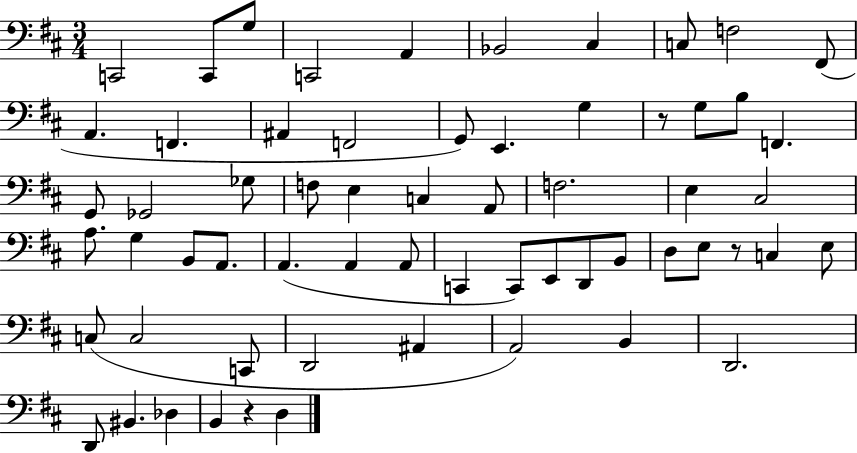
X:1
T:
M:3/4
L:1/8
K:D clef=bass
=C,,4 =C,, G, | =C,,4 A,,2 | _B,,4 C,2 | =C, =F,4 (^F,, |
A,,3 =F,,3 | ^A,,2 =F,,4 | G,,) E,,3 G,2 | z G, B, =F,,3 |
G,, _G,,4 _G, | =F, E,2 =C,2 A,, | =F,6 | E,2 C,4 |
A,3/2 G,2 B,, A,,3/2 | (A,,3 A,,2 A,, | =C,,2 =C,,) E,, D,, B,, | D, E, z =C,2 E, |
(=C, =C,4 =C,, | D,,4 ^A,,2 | A,,4) B,,2 | D,,6 |
D,, ^B,,3 _D,2 | B,,2 z2 D,2 |]